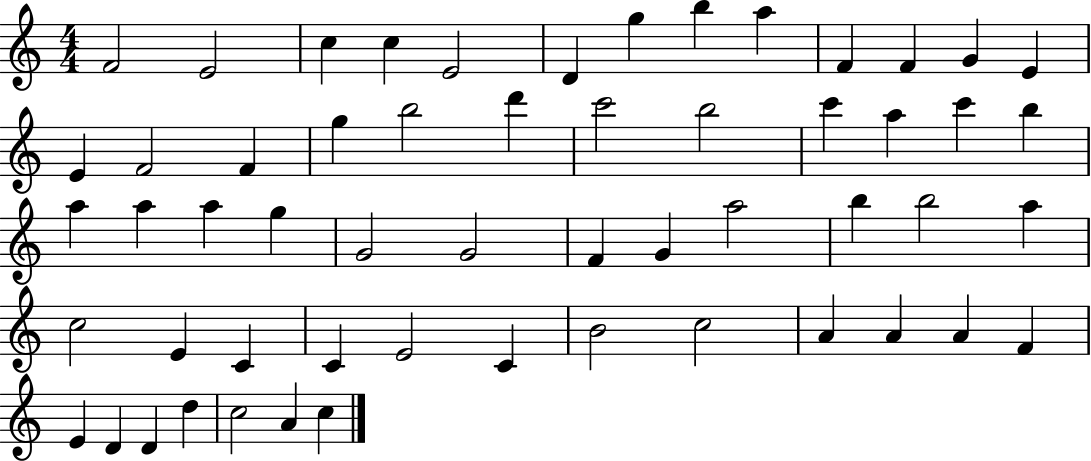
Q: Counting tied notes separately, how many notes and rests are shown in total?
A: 56